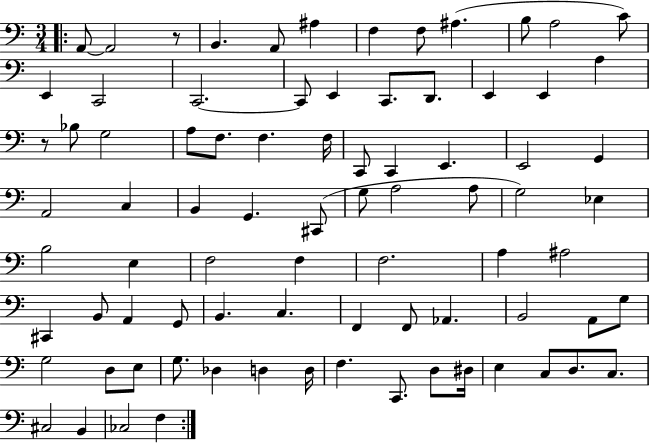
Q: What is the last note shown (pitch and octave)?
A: F3